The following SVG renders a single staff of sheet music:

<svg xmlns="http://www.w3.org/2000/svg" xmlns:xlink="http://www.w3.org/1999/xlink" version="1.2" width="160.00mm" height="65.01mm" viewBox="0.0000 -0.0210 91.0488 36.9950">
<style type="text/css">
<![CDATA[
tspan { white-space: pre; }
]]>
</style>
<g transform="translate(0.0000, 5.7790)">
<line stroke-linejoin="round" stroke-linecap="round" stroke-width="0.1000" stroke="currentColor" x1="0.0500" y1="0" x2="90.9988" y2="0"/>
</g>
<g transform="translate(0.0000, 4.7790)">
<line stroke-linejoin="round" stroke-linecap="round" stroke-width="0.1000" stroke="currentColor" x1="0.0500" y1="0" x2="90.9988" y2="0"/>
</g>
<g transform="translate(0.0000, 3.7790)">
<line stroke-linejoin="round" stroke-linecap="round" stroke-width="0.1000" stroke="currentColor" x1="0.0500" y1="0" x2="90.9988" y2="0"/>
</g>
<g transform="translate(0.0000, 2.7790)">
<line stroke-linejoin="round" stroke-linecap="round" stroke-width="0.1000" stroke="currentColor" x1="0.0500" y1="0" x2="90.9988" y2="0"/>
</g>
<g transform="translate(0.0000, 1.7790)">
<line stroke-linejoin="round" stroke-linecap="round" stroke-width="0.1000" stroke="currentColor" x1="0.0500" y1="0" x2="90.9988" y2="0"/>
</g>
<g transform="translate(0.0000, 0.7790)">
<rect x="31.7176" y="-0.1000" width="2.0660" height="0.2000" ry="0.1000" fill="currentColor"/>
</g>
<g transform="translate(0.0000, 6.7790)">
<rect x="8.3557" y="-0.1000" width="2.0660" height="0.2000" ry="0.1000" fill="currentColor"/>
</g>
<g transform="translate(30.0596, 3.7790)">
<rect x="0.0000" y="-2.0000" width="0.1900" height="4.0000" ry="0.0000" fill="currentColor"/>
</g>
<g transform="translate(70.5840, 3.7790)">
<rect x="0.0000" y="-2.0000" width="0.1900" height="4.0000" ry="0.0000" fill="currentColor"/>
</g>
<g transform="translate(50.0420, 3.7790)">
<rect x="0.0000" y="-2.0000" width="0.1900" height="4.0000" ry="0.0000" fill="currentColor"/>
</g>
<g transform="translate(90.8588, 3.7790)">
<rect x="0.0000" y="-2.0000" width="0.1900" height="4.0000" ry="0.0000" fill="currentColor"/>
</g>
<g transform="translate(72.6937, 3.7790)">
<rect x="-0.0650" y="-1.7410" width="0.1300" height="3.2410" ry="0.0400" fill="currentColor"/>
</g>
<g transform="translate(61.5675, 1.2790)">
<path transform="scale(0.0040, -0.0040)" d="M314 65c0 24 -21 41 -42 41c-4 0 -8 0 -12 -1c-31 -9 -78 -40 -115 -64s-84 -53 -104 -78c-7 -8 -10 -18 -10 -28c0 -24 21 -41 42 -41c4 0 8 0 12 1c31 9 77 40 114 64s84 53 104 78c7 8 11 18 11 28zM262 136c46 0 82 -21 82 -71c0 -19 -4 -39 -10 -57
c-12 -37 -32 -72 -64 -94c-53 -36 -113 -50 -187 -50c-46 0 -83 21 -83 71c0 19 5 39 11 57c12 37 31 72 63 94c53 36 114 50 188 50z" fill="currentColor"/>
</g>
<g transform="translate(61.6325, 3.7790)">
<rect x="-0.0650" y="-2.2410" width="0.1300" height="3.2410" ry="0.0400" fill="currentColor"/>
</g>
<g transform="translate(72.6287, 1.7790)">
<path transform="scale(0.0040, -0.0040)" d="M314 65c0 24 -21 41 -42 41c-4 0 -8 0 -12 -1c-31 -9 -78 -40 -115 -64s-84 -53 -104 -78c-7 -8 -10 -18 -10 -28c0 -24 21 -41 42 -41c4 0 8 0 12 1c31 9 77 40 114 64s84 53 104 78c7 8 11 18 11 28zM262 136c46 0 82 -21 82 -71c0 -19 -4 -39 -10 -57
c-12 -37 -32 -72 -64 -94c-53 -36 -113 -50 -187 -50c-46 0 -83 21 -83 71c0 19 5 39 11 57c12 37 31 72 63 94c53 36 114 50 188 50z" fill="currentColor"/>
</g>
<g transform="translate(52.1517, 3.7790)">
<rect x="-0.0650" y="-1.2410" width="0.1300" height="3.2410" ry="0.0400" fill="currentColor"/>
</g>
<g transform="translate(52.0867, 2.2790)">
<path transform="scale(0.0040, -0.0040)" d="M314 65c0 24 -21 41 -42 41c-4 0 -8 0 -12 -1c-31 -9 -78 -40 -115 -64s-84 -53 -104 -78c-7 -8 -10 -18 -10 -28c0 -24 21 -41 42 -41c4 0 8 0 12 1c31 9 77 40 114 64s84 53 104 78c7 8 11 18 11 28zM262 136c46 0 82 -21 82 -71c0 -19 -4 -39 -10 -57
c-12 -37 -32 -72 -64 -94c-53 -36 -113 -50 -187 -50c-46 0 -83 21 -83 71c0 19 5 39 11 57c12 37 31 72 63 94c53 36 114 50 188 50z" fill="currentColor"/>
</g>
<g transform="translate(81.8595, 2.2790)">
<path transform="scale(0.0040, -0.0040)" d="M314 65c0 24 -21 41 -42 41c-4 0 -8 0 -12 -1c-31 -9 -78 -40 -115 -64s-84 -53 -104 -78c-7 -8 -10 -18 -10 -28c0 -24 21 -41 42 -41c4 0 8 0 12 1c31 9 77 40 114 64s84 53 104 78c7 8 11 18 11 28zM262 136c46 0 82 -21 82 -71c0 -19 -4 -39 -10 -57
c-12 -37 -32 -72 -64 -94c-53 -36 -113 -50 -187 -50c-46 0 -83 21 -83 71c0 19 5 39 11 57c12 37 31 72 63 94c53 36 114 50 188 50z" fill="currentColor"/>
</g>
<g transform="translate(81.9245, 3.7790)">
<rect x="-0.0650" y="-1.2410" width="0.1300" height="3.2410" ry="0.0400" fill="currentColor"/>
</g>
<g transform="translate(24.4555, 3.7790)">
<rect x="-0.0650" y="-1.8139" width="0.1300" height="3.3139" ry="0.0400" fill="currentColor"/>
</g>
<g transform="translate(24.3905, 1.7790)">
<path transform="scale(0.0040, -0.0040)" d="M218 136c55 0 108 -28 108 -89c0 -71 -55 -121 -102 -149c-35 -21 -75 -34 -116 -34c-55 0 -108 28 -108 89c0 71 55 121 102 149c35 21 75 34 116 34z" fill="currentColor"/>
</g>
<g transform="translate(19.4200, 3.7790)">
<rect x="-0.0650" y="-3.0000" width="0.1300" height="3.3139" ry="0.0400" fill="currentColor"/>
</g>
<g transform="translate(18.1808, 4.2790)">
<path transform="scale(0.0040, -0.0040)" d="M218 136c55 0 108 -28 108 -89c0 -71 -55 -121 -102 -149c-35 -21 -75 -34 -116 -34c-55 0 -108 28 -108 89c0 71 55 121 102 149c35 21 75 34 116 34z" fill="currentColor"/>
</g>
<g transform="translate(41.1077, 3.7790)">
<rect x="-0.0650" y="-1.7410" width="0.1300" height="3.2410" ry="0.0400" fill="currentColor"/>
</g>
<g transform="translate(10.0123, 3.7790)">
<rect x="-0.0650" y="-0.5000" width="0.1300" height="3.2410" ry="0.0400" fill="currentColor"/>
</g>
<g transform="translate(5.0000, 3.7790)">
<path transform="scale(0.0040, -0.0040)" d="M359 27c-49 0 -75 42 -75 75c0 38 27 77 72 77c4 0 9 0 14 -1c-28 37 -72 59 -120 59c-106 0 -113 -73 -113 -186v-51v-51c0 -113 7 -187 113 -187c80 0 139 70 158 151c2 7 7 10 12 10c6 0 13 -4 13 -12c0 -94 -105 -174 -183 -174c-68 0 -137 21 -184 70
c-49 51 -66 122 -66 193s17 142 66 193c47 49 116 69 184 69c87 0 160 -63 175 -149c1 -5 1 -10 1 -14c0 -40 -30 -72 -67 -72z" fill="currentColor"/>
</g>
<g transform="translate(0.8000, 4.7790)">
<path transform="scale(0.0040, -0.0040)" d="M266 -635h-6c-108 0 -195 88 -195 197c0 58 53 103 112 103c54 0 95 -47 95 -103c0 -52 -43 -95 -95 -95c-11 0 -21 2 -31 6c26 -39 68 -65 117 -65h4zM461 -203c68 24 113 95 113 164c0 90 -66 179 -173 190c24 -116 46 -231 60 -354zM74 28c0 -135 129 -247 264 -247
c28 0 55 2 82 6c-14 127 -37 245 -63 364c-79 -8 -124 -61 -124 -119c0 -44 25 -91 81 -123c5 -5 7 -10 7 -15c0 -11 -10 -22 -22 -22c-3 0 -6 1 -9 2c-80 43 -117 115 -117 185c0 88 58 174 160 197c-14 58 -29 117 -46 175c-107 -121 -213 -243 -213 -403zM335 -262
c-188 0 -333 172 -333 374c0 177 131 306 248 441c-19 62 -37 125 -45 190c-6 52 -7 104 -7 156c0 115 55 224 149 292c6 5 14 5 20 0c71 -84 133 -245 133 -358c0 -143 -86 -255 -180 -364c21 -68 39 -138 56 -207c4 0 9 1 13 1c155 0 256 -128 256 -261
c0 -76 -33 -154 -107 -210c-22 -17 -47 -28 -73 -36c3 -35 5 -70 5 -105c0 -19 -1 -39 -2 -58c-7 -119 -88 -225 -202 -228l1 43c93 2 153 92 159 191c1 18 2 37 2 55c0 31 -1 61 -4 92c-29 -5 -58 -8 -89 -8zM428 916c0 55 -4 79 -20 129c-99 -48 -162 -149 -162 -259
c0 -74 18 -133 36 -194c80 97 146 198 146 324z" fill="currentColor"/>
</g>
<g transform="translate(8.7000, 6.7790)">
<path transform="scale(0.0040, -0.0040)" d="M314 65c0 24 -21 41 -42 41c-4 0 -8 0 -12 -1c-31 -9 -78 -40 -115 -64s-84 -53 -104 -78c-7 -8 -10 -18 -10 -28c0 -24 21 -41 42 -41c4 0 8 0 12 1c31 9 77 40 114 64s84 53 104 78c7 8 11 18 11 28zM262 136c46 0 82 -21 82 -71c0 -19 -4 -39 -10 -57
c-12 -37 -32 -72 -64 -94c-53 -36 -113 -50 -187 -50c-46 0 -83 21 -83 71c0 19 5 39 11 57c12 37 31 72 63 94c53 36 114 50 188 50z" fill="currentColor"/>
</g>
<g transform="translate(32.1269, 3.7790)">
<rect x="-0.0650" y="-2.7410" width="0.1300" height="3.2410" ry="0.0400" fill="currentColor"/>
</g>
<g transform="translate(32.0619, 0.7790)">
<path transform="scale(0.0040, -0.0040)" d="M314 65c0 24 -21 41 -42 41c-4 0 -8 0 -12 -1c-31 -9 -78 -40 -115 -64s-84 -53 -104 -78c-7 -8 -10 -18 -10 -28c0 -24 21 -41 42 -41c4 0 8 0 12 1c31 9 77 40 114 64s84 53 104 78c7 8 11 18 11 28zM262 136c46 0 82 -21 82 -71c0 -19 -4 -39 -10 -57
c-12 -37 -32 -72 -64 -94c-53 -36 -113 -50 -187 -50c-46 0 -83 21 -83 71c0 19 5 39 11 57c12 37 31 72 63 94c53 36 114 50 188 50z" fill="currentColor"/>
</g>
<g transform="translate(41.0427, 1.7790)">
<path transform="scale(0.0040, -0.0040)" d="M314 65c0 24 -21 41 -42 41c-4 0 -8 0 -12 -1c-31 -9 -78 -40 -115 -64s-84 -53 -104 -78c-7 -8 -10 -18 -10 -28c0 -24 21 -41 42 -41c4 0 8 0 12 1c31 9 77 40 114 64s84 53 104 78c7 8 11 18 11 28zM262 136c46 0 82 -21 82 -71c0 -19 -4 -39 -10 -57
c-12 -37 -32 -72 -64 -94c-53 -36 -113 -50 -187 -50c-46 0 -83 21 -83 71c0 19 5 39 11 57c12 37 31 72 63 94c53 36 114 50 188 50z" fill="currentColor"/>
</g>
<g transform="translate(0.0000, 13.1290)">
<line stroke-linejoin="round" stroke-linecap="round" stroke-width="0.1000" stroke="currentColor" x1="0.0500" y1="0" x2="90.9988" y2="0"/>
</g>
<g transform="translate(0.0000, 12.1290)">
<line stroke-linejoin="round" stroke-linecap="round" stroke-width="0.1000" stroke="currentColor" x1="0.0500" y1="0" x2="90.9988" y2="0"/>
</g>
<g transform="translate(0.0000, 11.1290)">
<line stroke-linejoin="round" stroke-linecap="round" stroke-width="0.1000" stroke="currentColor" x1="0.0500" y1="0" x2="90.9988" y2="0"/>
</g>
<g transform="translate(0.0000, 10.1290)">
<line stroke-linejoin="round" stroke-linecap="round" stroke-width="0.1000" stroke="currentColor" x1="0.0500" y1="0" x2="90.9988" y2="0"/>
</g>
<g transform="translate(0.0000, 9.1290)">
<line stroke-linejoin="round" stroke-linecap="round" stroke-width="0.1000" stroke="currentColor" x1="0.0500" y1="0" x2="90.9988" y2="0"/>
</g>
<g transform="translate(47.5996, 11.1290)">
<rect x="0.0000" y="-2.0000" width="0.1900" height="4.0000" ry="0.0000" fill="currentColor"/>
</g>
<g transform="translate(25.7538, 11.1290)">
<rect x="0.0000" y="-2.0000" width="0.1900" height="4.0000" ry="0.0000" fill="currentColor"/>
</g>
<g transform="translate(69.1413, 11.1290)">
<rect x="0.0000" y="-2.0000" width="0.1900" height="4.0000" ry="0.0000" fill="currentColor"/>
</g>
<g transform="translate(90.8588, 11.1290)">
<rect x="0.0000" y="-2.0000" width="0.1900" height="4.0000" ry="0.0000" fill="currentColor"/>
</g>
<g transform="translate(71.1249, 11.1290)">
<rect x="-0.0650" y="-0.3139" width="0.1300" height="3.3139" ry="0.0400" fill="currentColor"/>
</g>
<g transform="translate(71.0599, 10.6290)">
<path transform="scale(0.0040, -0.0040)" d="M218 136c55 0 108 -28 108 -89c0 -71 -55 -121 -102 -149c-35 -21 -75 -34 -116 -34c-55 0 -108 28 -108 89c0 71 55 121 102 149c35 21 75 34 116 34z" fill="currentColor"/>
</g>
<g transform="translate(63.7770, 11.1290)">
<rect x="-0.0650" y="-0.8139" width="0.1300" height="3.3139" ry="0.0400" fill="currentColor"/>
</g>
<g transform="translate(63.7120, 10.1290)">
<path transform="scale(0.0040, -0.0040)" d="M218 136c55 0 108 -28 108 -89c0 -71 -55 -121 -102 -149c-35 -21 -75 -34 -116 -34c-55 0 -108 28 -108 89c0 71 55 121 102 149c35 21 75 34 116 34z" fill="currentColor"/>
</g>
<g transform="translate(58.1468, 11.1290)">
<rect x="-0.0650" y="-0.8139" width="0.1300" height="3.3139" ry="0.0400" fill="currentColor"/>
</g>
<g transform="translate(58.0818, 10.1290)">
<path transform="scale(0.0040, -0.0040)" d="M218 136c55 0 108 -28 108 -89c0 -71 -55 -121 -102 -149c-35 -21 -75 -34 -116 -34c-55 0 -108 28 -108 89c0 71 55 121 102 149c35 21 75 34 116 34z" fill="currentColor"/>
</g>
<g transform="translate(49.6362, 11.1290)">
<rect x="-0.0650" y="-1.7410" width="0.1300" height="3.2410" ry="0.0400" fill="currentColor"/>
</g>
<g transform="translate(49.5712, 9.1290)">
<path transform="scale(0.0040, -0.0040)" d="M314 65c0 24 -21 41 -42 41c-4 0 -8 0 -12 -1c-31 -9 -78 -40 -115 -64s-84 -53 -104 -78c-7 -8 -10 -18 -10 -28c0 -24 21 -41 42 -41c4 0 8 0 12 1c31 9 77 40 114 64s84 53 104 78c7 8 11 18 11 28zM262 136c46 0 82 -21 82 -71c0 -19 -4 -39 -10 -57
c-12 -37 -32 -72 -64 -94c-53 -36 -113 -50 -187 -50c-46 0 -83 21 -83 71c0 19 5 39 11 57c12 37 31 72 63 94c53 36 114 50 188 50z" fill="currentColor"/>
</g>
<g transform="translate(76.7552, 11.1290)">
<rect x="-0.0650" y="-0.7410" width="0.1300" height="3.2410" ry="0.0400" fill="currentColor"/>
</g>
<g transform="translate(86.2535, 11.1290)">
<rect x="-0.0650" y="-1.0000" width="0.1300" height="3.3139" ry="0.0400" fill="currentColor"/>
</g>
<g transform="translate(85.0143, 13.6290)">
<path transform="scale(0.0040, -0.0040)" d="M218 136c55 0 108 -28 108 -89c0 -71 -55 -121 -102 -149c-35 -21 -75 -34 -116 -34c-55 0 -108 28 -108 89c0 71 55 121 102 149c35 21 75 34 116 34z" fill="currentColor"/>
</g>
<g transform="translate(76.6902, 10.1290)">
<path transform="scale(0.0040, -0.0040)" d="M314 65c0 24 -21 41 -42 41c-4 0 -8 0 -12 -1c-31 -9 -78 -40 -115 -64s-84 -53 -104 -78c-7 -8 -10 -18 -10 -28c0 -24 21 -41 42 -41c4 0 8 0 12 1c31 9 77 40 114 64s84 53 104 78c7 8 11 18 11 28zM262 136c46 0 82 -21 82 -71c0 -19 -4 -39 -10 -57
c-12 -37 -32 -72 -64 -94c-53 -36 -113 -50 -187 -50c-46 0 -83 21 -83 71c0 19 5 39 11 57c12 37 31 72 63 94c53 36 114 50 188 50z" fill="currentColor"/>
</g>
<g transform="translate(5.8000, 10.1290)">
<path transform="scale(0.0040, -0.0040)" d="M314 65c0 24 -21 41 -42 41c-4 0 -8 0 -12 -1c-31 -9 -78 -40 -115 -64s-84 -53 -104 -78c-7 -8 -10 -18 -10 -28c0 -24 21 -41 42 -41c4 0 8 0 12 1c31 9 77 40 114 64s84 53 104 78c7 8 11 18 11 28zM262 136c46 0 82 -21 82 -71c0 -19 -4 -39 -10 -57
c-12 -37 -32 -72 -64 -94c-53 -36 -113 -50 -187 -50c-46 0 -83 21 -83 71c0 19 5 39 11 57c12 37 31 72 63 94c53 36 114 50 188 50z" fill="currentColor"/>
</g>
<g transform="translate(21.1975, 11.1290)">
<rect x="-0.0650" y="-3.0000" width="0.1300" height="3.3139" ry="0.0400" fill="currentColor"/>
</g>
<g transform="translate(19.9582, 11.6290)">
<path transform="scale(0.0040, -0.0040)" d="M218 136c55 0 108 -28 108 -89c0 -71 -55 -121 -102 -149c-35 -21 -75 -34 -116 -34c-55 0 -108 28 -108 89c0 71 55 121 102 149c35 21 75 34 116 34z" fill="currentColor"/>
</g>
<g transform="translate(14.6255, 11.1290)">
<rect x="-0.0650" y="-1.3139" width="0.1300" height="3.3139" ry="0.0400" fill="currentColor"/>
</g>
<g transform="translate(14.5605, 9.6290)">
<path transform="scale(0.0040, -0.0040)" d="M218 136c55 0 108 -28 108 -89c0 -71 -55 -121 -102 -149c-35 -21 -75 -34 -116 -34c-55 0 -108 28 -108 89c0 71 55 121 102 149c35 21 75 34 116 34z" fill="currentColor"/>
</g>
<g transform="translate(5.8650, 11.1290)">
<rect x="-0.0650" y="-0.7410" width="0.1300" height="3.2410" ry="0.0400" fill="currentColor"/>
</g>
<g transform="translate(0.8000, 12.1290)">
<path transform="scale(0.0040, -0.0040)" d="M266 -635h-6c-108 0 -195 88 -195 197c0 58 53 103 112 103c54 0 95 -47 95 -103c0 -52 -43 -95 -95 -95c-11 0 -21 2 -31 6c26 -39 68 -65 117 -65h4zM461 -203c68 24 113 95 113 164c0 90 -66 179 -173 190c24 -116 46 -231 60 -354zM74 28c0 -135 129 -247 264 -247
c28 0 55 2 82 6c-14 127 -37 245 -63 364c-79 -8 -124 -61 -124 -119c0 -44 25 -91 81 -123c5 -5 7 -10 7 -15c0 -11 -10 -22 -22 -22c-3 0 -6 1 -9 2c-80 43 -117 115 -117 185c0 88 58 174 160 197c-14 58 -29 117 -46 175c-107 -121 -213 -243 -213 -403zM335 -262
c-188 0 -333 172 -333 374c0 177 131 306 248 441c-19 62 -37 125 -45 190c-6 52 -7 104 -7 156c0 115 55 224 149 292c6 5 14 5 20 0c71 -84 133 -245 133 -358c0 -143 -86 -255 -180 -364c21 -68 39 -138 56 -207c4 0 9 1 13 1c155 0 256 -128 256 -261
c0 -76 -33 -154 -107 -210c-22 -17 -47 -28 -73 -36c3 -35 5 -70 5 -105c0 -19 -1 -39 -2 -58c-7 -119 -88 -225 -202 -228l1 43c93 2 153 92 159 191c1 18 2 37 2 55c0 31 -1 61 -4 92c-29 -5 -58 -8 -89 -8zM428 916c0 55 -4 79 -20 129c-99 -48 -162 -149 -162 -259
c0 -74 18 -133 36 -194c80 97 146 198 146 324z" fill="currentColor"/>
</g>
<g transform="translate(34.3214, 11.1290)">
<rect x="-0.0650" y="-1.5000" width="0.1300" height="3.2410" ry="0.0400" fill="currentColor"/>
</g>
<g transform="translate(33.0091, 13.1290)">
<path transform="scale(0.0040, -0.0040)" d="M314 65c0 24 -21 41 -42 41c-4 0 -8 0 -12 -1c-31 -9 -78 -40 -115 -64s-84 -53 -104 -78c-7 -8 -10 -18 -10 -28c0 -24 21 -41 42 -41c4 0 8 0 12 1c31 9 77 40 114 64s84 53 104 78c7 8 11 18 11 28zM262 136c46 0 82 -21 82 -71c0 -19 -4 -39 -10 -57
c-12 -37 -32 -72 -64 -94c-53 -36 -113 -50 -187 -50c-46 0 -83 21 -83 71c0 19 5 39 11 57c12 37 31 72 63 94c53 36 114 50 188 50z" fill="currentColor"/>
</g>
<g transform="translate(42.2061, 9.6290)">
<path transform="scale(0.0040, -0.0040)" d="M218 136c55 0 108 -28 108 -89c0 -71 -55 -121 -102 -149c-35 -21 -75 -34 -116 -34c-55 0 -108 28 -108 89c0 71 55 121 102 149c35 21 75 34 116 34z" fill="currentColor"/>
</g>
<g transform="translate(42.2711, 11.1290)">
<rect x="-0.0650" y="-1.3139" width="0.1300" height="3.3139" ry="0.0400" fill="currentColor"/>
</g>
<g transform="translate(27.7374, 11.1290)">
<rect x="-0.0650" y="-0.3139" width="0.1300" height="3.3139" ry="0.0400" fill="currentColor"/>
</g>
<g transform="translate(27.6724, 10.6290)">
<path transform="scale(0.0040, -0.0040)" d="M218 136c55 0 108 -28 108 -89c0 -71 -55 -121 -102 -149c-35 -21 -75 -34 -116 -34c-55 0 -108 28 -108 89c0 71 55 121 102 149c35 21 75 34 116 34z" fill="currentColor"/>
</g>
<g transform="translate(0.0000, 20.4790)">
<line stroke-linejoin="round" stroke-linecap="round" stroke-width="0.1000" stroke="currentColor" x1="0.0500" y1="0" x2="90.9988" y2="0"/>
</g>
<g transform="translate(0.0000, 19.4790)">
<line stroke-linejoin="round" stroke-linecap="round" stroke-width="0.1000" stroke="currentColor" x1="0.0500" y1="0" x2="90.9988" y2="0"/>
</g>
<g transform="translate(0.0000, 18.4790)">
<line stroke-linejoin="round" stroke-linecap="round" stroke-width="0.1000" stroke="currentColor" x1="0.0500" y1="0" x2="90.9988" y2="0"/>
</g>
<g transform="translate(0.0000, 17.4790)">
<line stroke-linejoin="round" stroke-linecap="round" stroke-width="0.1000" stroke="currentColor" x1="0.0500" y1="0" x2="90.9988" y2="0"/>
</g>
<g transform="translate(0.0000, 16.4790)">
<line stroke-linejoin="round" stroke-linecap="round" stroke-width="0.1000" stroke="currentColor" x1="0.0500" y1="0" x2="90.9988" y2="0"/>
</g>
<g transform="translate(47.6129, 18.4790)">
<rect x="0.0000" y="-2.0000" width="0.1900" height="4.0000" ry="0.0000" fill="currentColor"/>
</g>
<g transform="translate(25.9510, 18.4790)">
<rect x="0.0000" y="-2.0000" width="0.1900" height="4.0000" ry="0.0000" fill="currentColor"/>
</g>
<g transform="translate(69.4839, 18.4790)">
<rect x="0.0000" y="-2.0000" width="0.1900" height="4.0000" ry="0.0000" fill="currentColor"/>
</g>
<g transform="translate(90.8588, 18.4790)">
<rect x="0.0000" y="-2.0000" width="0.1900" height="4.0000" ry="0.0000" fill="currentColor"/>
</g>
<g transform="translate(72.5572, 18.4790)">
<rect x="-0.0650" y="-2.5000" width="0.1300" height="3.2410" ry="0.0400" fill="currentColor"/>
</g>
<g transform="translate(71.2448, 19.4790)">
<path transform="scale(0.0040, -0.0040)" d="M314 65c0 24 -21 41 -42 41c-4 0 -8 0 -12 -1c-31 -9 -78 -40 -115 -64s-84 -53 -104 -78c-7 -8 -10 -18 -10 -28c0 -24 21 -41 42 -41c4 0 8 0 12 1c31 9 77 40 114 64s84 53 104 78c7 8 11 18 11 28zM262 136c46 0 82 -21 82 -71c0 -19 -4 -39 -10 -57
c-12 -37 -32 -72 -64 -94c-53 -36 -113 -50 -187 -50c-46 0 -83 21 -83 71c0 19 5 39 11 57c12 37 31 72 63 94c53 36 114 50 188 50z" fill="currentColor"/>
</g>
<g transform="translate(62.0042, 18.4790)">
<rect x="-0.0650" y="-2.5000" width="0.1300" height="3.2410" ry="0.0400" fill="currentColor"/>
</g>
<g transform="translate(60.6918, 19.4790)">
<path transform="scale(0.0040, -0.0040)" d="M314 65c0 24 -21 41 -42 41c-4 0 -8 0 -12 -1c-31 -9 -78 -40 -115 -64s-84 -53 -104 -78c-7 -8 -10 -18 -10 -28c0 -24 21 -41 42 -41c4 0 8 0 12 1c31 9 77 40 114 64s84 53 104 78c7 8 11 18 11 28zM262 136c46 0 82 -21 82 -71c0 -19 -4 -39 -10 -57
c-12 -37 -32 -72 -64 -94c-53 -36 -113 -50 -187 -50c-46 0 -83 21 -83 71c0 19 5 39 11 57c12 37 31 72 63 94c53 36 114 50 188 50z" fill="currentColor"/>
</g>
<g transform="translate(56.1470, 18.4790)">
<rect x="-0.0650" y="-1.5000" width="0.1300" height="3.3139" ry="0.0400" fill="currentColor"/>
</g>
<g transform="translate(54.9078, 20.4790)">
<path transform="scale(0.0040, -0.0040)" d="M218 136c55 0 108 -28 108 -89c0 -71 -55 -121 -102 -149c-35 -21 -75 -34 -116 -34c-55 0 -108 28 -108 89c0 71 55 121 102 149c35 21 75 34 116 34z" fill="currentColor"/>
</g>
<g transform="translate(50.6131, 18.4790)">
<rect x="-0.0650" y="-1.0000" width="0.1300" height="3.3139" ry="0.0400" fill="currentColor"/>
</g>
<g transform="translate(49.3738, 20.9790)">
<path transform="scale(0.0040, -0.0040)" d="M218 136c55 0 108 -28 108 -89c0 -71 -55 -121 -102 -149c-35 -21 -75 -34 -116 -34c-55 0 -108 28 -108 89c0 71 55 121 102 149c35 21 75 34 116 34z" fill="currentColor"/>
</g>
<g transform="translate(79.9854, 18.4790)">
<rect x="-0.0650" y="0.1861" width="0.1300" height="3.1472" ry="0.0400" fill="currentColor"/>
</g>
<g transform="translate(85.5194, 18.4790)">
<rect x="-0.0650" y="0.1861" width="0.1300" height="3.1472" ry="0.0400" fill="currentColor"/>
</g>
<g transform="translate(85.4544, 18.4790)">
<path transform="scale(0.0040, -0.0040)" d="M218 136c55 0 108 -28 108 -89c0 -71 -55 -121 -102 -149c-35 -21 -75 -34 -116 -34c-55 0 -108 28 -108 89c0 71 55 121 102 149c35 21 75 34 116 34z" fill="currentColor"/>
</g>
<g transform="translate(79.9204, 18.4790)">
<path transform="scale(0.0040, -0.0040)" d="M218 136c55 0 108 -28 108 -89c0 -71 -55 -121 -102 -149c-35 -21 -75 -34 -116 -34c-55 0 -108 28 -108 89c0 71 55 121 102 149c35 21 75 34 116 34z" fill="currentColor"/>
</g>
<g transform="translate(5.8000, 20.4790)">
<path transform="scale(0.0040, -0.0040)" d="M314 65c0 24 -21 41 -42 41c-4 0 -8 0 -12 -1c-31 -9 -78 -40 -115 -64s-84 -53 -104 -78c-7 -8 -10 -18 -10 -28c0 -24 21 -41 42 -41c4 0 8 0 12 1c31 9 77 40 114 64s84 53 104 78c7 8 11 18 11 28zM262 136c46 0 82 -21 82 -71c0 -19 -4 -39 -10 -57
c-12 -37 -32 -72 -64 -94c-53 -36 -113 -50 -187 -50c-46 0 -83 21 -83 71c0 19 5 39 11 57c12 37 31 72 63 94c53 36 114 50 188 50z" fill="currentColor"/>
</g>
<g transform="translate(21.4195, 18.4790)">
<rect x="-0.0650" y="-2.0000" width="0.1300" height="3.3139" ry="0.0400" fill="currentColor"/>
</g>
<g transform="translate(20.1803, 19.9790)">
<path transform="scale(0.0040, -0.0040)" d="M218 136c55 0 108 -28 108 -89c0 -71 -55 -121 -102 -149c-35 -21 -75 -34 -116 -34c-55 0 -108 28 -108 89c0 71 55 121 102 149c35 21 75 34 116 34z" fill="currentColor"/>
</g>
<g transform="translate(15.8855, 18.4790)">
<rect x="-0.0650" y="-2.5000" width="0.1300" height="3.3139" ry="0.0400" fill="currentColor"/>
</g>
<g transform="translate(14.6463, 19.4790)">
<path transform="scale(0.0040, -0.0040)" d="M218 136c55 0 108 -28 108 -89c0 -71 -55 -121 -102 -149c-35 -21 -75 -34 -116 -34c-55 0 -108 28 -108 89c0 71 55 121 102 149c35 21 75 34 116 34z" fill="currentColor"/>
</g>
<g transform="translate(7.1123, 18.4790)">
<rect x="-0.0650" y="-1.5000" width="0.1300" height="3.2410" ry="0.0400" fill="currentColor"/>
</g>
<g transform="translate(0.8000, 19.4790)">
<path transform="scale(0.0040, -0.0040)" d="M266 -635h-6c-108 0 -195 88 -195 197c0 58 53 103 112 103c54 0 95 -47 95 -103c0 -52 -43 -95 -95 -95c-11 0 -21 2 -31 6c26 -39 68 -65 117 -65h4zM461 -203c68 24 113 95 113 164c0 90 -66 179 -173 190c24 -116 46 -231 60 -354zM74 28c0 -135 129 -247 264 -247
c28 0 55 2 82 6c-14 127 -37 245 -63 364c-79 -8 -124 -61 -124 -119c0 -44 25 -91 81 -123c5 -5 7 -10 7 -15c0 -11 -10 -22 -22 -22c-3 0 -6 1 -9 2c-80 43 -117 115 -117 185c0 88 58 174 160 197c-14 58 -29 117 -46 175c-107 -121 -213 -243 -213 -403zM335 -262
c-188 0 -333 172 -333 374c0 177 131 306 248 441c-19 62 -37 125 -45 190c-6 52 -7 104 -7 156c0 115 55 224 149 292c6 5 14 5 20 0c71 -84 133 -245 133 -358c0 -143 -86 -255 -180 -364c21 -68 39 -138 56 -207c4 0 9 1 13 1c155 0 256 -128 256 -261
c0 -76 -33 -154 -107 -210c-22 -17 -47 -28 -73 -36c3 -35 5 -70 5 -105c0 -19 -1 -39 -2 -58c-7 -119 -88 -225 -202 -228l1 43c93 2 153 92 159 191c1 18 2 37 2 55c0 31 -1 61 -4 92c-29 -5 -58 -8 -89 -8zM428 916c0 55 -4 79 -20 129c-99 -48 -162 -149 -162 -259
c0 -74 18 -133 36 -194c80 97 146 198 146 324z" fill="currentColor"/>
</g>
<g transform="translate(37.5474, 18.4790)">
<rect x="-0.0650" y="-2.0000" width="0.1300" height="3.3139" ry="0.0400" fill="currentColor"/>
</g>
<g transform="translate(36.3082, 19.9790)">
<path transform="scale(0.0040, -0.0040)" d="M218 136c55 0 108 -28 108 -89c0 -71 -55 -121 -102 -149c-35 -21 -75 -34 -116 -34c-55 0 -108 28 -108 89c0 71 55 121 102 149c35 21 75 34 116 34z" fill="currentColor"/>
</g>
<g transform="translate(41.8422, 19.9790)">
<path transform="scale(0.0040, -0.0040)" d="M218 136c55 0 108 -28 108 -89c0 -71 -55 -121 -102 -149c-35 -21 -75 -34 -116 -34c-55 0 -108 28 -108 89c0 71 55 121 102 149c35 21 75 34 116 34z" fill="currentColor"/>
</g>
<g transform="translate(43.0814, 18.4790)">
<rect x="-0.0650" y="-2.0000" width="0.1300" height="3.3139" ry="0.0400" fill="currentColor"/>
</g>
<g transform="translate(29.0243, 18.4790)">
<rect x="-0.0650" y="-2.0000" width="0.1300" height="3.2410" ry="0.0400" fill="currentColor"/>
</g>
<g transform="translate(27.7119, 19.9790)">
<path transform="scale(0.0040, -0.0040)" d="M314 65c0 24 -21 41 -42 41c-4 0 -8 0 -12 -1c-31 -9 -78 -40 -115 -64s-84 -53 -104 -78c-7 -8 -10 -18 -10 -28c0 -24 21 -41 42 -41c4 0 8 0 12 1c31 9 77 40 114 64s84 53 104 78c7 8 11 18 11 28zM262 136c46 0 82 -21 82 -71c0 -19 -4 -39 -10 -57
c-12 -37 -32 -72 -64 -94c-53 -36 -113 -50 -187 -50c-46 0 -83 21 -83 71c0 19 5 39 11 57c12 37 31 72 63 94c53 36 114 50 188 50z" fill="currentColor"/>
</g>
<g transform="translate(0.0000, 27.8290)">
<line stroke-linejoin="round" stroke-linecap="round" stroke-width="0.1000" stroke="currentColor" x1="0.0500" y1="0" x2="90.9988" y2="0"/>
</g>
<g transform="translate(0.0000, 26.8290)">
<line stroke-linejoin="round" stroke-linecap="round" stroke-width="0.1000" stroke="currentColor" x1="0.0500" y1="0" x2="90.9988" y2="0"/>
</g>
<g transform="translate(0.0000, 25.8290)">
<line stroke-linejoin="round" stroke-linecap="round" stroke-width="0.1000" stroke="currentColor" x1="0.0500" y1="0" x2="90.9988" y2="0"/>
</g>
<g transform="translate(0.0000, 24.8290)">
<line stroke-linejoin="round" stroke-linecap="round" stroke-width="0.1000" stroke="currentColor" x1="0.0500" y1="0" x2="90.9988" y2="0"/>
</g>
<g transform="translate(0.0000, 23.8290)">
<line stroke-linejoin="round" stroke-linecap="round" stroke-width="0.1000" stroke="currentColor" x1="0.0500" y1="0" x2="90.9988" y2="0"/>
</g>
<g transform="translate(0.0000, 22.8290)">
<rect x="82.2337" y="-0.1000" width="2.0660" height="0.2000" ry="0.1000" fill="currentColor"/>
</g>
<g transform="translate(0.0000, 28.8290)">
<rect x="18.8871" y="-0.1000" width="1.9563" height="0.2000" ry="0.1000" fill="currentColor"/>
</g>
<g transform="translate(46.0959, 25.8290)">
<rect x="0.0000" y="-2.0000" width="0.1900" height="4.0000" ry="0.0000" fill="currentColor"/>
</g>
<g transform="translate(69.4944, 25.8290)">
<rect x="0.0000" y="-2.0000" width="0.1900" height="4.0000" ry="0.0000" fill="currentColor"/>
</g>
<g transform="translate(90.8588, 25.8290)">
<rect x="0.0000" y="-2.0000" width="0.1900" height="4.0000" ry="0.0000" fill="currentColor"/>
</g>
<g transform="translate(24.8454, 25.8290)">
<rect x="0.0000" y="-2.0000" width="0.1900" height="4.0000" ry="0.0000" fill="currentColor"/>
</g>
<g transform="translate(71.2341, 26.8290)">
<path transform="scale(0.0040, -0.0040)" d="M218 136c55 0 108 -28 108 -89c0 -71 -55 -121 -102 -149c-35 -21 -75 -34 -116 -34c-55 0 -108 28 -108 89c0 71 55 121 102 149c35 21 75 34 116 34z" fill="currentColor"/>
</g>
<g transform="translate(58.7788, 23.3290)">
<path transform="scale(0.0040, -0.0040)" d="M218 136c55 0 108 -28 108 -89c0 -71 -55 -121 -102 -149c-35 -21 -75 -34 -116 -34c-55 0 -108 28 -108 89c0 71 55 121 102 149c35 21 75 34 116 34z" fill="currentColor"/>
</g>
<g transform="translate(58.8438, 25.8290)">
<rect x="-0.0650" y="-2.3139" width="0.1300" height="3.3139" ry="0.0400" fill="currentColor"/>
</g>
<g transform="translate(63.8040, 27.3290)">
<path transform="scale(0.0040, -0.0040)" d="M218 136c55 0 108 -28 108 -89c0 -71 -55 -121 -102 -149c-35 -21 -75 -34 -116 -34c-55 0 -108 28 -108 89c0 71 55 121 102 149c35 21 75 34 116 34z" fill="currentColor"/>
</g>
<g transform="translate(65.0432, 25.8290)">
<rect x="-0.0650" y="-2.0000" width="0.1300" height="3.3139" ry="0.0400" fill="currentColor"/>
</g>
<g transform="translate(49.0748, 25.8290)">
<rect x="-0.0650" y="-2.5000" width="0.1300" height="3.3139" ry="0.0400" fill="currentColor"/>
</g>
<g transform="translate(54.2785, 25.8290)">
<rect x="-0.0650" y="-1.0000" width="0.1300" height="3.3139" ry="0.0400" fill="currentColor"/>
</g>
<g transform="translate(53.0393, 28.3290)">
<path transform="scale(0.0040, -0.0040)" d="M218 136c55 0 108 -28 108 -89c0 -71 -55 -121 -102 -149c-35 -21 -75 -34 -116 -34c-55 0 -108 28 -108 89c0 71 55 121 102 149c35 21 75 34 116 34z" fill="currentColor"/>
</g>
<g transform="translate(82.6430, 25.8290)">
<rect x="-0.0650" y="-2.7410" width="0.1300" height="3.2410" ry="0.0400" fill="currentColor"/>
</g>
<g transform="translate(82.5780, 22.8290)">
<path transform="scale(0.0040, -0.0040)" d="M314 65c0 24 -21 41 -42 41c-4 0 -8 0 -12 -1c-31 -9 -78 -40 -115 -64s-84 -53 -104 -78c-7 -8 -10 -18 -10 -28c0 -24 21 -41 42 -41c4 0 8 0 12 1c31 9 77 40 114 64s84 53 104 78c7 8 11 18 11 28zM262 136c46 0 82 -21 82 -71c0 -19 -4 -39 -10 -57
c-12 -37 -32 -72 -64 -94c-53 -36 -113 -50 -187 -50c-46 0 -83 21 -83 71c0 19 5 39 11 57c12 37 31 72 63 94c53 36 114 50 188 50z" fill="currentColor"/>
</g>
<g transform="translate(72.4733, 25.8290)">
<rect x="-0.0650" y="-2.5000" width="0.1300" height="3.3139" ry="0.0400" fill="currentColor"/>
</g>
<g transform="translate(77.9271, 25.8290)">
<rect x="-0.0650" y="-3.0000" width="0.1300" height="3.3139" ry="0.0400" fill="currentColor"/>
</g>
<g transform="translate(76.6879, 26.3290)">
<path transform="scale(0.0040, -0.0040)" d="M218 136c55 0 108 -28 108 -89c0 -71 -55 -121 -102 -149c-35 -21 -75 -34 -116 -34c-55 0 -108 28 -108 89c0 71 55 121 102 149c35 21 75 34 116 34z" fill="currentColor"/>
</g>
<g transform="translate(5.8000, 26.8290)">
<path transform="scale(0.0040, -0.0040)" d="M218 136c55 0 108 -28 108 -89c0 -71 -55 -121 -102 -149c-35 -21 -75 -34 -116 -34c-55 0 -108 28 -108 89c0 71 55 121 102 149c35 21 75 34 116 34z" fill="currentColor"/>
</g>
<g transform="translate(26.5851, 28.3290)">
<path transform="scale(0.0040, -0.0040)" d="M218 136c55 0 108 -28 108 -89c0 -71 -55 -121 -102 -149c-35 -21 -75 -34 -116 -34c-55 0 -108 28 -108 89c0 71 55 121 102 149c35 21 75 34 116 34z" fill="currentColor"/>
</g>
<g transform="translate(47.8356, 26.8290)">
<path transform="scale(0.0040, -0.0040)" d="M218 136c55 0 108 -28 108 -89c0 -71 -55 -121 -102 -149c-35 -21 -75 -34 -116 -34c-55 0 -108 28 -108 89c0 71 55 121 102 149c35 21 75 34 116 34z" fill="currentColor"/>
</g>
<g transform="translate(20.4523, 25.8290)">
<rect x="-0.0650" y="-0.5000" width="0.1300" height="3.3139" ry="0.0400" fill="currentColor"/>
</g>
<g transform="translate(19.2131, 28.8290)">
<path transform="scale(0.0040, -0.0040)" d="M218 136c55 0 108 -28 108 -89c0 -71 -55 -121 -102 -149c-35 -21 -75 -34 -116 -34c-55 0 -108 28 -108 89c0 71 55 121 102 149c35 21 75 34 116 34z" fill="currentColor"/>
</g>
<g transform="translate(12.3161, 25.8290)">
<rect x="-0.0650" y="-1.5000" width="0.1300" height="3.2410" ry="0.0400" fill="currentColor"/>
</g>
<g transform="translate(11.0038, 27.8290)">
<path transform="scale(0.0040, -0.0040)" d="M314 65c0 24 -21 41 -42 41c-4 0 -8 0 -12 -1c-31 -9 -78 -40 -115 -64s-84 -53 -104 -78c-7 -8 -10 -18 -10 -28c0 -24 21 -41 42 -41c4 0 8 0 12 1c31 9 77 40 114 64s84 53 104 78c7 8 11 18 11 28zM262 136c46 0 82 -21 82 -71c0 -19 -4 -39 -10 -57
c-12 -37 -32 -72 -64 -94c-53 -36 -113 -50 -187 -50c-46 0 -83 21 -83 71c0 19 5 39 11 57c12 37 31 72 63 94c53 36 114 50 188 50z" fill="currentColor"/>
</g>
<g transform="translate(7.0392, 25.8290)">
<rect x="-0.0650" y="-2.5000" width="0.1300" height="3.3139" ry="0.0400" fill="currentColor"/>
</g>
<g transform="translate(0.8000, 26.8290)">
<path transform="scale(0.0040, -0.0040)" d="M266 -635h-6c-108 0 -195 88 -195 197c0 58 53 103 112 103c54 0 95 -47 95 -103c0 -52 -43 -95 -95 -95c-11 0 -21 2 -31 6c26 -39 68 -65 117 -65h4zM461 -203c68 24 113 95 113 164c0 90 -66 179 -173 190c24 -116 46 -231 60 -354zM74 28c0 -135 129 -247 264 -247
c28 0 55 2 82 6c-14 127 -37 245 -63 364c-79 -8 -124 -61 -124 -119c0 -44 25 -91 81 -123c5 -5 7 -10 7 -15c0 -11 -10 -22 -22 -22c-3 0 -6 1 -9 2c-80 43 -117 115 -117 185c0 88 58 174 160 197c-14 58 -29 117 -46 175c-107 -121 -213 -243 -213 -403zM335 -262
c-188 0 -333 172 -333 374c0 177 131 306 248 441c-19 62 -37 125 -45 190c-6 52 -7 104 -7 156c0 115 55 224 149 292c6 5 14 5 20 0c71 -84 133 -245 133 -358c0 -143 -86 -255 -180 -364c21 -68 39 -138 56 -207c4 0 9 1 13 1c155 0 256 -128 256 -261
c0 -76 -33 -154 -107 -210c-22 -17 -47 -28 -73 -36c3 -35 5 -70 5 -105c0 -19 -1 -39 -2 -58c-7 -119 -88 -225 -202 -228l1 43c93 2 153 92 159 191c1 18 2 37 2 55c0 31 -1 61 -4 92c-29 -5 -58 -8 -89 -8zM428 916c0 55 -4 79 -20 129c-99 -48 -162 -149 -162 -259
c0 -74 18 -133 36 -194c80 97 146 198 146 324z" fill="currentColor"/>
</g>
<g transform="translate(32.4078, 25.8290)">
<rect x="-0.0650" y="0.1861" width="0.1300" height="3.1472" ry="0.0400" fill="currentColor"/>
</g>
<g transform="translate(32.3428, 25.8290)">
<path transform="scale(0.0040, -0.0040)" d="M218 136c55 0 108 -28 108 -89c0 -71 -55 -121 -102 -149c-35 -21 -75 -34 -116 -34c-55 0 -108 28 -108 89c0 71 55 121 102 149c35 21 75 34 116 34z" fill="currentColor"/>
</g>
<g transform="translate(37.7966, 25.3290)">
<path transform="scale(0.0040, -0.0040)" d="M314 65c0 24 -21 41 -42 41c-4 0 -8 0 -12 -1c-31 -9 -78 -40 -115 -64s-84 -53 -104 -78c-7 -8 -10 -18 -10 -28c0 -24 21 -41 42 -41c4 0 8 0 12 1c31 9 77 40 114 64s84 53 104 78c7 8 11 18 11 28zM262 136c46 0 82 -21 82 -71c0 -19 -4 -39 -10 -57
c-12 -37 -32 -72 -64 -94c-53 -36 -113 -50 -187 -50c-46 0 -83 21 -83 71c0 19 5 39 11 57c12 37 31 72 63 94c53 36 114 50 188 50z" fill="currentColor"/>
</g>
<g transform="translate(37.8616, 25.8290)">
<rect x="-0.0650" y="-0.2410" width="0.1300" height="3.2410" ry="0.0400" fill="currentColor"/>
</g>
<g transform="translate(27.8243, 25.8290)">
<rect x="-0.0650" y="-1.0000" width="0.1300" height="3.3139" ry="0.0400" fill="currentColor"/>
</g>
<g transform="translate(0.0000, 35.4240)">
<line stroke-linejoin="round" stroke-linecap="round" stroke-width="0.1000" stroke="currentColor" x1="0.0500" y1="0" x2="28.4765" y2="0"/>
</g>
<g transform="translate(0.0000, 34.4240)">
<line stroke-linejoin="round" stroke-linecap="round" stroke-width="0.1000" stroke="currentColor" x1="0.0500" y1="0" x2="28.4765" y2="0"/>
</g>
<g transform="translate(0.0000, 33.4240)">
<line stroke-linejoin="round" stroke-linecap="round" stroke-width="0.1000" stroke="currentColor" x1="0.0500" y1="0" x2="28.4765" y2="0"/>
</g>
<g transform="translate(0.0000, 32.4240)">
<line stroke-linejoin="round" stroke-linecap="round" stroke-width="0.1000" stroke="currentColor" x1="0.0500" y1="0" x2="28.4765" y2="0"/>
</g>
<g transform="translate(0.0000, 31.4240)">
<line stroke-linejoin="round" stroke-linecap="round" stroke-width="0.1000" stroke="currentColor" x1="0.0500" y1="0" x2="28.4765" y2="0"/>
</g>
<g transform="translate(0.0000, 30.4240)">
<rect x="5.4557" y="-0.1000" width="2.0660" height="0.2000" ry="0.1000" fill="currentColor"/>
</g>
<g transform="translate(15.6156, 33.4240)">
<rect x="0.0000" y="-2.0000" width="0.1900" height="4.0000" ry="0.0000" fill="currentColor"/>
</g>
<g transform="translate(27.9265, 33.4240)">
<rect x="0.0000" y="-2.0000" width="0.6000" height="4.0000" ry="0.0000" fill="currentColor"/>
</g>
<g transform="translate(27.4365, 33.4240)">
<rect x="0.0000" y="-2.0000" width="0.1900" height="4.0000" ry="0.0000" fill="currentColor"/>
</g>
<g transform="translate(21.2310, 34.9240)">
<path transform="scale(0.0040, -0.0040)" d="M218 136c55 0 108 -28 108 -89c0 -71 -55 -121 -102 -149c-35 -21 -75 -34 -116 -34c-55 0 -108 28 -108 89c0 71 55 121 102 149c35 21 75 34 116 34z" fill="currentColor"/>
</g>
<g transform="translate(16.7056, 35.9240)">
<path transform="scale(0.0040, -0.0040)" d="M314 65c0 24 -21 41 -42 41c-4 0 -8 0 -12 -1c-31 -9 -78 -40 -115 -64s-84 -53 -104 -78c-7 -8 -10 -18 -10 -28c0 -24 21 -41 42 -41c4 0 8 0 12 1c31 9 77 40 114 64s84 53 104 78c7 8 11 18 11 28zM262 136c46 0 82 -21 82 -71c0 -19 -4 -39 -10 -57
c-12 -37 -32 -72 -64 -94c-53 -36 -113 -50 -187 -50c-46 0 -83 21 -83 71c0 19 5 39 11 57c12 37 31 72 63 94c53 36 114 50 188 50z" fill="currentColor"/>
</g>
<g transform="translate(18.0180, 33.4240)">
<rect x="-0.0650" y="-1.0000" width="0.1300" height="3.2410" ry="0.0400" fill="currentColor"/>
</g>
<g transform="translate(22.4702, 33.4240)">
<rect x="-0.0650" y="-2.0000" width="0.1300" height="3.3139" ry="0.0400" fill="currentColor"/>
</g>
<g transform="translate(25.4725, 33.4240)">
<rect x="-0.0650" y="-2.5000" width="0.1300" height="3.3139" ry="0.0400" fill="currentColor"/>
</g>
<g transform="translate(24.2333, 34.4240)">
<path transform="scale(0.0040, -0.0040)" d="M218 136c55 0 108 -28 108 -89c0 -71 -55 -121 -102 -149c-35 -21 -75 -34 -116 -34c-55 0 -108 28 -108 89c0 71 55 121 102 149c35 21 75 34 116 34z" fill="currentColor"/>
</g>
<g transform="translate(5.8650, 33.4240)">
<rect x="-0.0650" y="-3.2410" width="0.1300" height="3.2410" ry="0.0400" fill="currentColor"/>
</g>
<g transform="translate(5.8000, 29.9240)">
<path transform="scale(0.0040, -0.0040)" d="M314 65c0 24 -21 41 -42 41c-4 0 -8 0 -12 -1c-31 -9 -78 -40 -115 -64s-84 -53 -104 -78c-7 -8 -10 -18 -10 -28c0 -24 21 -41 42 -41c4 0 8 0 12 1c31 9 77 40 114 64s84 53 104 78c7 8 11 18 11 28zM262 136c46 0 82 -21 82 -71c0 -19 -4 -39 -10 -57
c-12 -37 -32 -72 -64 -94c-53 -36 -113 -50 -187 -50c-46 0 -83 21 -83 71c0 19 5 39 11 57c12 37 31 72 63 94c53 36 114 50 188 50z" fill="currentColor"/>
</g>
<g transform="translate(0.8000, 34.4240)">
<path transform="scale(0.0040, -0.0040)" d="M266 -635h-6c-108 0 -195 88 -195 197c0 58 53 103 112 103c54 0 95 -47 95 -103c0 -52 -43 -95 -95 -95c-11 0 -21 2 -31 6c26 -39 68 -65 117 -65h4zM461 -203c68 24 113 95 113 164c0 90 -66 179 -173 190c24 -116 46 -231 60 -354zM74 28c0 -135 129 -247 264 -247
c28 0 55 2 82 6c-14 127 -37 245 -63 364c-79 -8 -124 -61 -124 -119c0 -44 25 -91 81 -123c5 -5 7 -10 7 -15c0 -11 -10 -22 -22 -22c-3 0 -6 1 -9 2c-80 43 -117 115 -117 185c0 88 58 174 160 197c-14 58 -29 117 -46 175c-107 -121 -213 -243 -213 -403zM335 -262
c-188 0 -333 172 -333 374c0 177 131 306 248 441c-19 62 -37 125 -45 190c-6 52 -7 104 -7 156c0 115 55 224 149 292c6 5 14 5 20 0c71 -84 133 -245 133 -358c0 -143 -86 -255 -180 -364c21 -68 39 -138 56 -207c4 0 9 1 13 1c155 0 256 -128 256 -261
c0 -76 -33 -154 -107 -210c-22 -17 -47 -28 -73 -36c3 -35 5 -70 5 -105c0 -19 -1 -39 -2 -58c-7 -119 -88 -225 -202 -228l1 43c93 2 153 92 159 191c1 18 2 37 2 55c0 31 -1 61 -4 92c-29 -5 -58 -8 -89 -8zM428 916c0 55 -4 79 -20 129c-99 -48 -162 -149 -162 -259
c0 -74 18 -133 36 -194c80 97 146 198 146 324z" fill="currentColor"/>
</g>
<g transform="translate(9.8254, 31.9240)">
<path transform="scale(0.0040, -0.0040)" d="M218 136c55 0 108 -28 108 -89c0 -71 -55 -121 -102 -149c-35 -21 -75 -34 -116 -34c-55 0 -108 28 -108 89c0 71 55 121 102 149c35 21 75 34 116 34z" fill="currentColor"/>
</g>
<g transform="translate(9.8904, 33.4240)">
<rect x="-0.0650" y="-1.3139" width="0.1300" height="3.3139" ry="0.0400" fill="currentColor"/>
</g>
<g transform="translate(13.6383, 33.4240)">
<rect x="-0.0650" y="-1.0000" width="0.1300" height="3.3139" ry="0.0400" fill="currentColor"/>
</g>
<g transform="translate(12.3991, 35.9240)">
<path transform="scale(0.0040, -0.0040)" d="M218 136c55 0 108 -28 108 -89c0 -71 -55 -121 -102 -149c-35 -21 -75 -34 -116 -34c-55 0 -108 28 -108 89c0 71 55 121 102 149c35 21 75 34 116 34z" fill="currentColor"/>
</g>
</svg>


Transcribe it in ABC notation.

X:1
T:
M:C
L:1/8
K:C
C4 A2 f2 | a4 f4 | e4 g4 | f4 e4 |
d4 e2 A2 | c2 E4 e2 | f4 d2 d2 | c2 d4 D2 |
E4 G2 F2 | F4 F2 F2 | D2 E2 G4 | G4 B2 B2 |
G2 E4 C2 | D2 B2 c4 | G2 D2 g2 F2 | G2 A2 a4 |
b4 e2 D2 | D4 F2 G2 |]